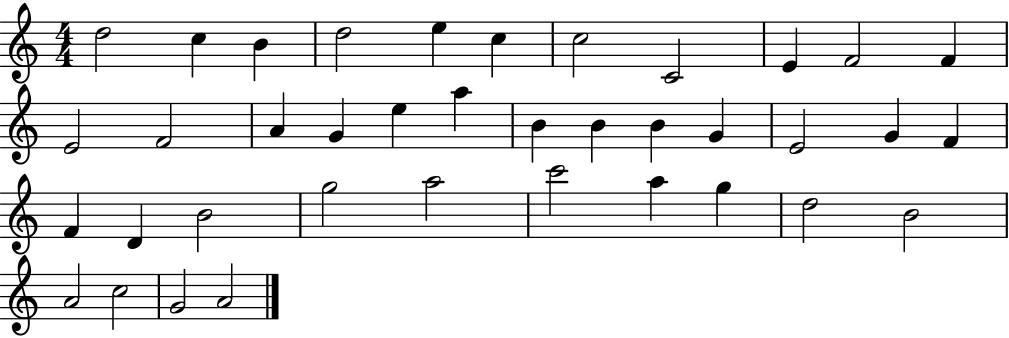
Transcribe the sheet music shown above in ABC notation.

X:1
T:
M:4/4
L:1/8
K:C
d4 c2 B2 | d4 e2 c2 | c4 C4 | E2 F4 F2 |
E4 F4 | A2 G2 e2 a2 | B2 B2 B2 G2 | E4 G2 F2 |
F2 D2 B4 | g4 a4 | c'4 a2 g2 | d4 B4 |
A4 c4 | G4 A4 |]